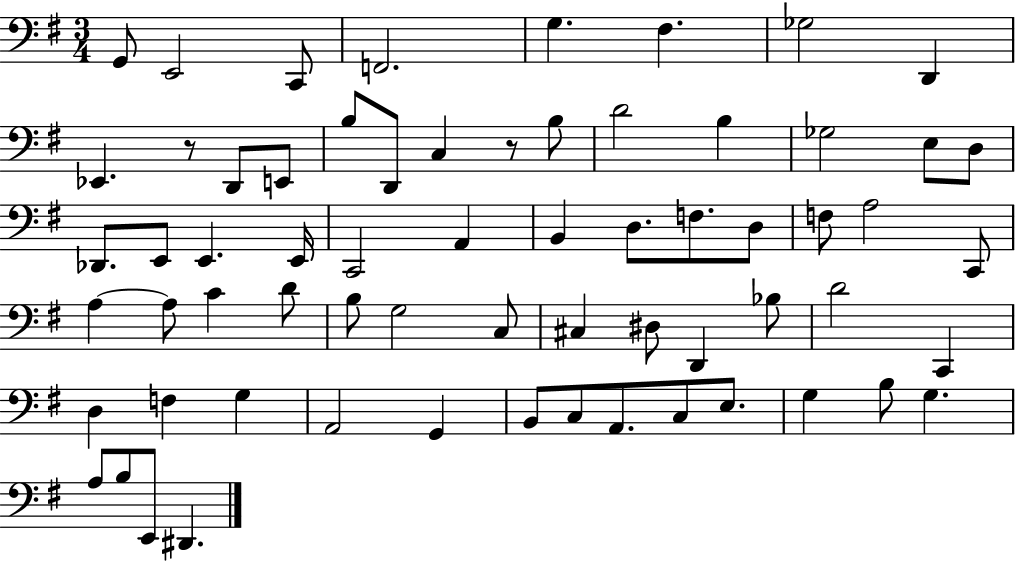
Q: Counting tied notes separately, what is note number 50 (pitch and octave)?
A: A2